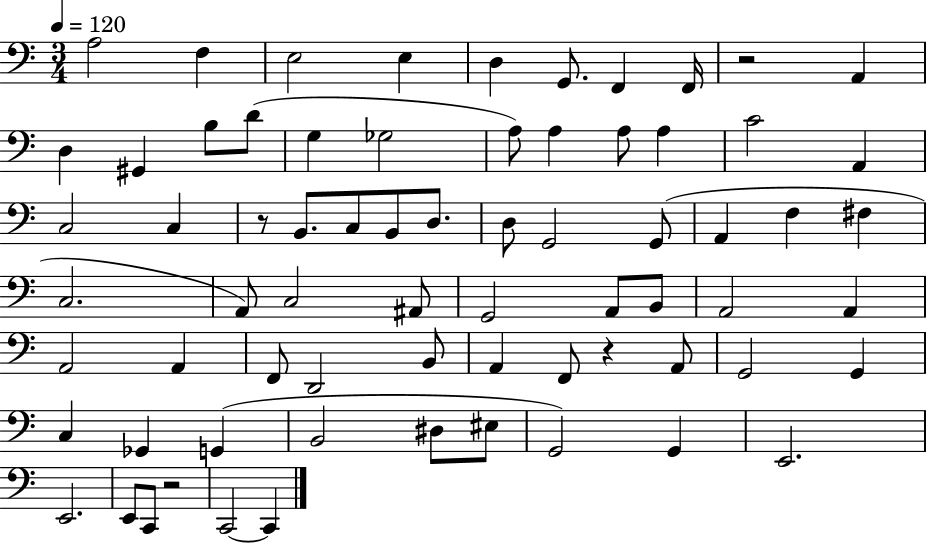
{
  \clef bass
  \numericTimeSignature
  \time 3/4
  \key c \major
  \tempo 4 = 120
  a2 f4 | e2 e4 | d4 g,8. f,4 f,16 | r2 a,4 | \break d4 gis,4 b8 d'8( | g4 ges2 | a8) a4 a8 a4 | c'2 a,4 | \break c2 c4 | r8 b,8. c8 b,8 d8. | d8 g,2 g,8( | a,4 f4 fis4 | \break c2. | a,8) c2 ais,8 | g,2 a,8 b,8 | a,2 a,4 | \break a,2 a,4 | f,8 d,2 b,8 | a,4 f,8 r4 a,8 | g,2 g,4 | \break c4 ges,4 g,4( | b,2 dis8 eis8 | g,2) g,4 | e,2. | \break e,2. | e,8 c,8 r2 | c,2~ c,4 | \bar "|."
}